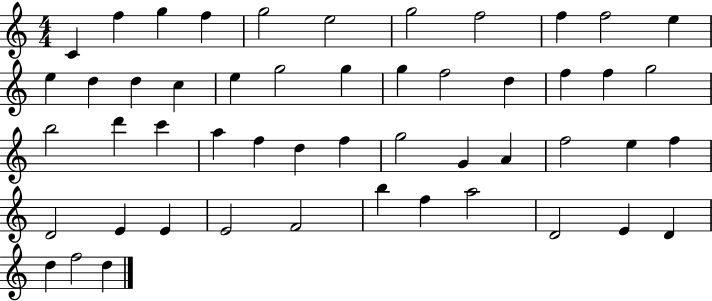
C4/q F5/q G5/q F5/q G5/h E5/h G5/h F5/h F5/q F5/h E5/q E5/q D5/q D5/q C5/q E5/q G5/h G5/q G5/q F5/h D5/q F5/q F5/q G5/h B5/h D6/q C6/q A5/q F5/q D5/q F5/q G5/h G4/q A4/q F5/h E5/q F5/q D4/h E4/q E4/q E4/h F4/h B5/q F5/q A5/h D4/h E4/q D4/q D5/q F5/h D5/q